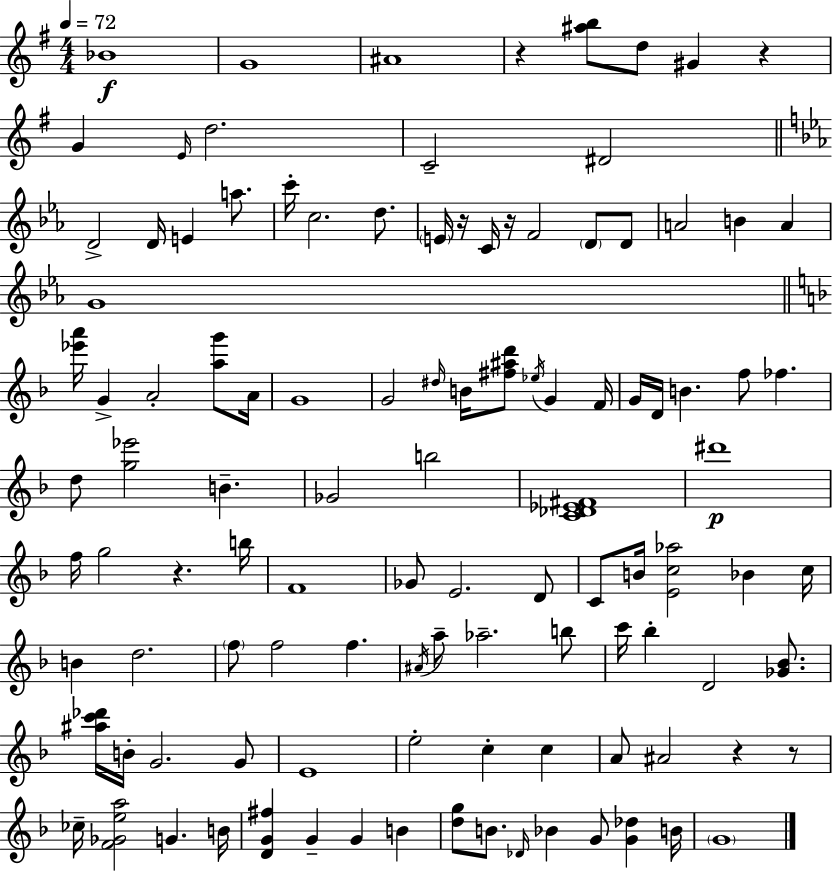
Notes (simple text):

Bb4/w G4/w A#4/w R/q [A#5,B5]/e D5/e G#4/q R/q G4/q {E4/s} D5/h. C4/h D#4/h D4/h D4/s E4/q A5/e. C6/s C5/h. D5/e. E4/s R/s C4/s R/s F4/h D4/e D4/e A4/h B4/q A4/q G4/w [Eb6,A6]/s G4/q A4/h [A5,G6]/e A4/s G4/w G4/h {D#5/s} B4/s [F#5,A#5,D6]/e {Eb5/s} G4/q F4/s G4/s D4/s B4/q. F5/e Fb5/q. D5/e [G5,Eb6]/h B4/q. Gb4/h B5/h [C4,Db4,Eb4,F#4]/w D#6/w F5/s G5/h R/q. B5/s F4/w Gb4/e E4/h. D4/e C4/e B4/s [E4,C5,Ab5]/h Bb4/q C5/s B4/q D5/h. F5/e F5/h F5/q. {A#4/s} A5/e Ab5/h. B5/e C6/s Bb5/q D4/h [Gb4,Bb4]/e. [A#5,C6,Db6]/s B4/s G4/h. G4/e E4/w E5/h C5/q C5/q A4/e A#4/h R/q R/e Cb5/s [F4,Gb4,E5,A5]/h G4/q. B4/s [D4,G4,F#5]/q G4/q G4/q B4/q [D5,G5]/e B4/e. {Db4/s} Bb4/q G4/e [G4,Db5]/q B4/s G4/w